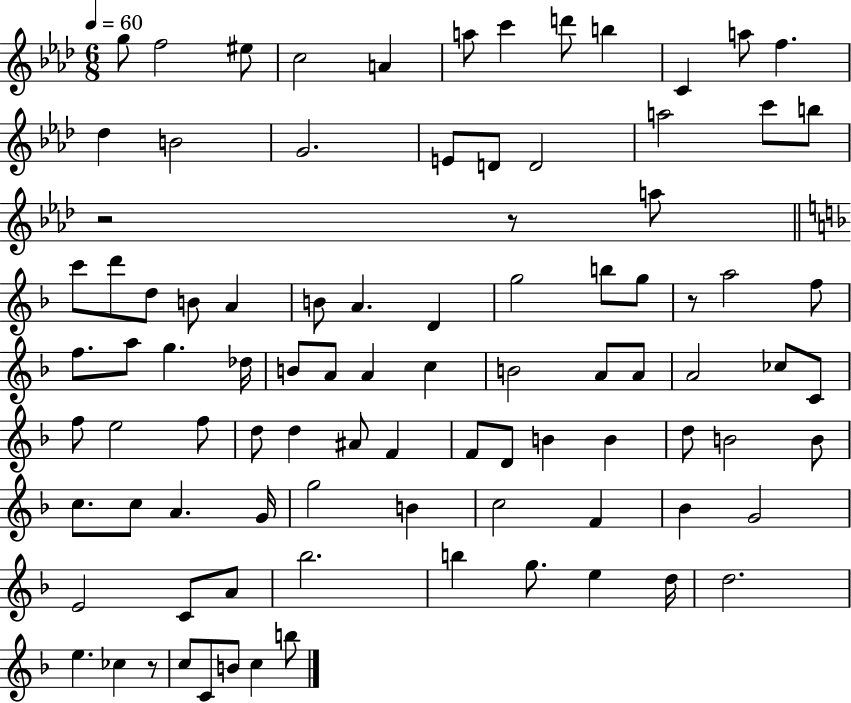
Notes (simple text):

G5/e F5/h E#5/e C5/h A4/q A5/e C6/q D6/e B5/q C4/q A5/e F5/q. Db5/q B4/h G4/h. E4/e D4/e D4/h A5/h C6/e B5/e R/h R/e A5/e C6/e D6/e D5/e B4/e A4/q B4/e A4/q. D4/q G5/h B5/e G5/e R/e A5/h F5/e F5/e. A5/e G5/q. Db5/s B4/e A4/e A4/q C5/q B4/h A4/e A4/e A4/h Cb5/e C4/e F5/e E5/h F5/e D5/e D5/q A#4/e F4/q F4/e D4/e B4/q B4/q D5/e B4/h B4/e C5/e. C5/e A4/q. G4/s G5/h B4/q C5/h F4/q Bb4/q G4/h E4/h C4/e A4/e Bb5/h. B5/q G5/e. E5/q D5/s D5/h. E5/q. Cb5/q R/e C5/e C4/e B4/e C5/q B5/e